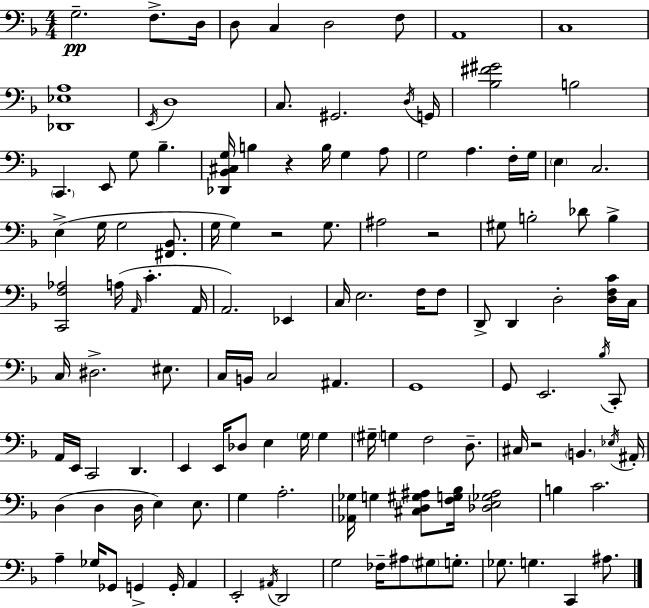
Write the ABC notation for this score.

X:1
T:
M:4/4
L:1/8
K:Dm clef=bass
!pp!!tenuto!G,6 !accent!F,3/2 D,/2 | D, C,2 D,4 F, | A,,8 | C,8 |
[_D,,_E,A,]8 | {/E,,/2} D,8 | C,3/2 ^G,,6 {/D,/2} =G,,/2 | [B,^F^G]4 =B,4 |
C,,3 E,, G, !tenuto!B,3 | [_D,,B,,^C,G,]/2 =B,2 z2 =B,/2 G,2 A, | G,4 A,3 .F,/2 G,/2 | E,2 C,6 |
(!accent!E,2 G,/2 G,4 [^F,,B,,]3/2 | G,/2 G,2) z4 G,3/2 | ^A,4 z4 | ^G, .=B,4 _D !accent!=B,2 |
[C,,F,_A,]4 (=A,/2 {=A,,/2} .C3 =A,,/2 | A,,6) _E,,2 | C,/2 E,6 F,/2 F, | !accent!D,, D,,2 .D,4 [D,F,C]/2 C,/2 |
C,/2 !accent!^D,6 ^E,3/2 | C,/2 =B,,/2 C,4 ^A,,3 | G,,8 | G,, E,,6 {/B,/2} .C,, |
A,,/2 E,,/2 C,,4 D,,3 | E,,2 E,,/2 _D, E,2 G,/2 G,2 | !tenuto!^G,/2 =G,2 F,4 !tenuto!D,3/2 | ^C,/2 z4 =B,,3 {/_E,/2} .^A,,/2 |
(D,2 D,2 D,/2 E,2) E,3/2 | G,2 .A,6 | [_A,,_G,]/2 =G,2 [^C,D,^G,^A,] [F,=G,B,]/2 [_D,E,_G,^A,]4 | =B,2 C6 |
!tenuto!A,2 _G,/2 _G,, !accent!=G,,2 .=G,,/2 A,,2 | .E,,4 {/^A,,/2} D,,4 | G,4 !tenuto!_F,/2 ^A, ^G, .=G,3/2 | _G,3/2 =G,3 C,,2 ^A,3/2 |]